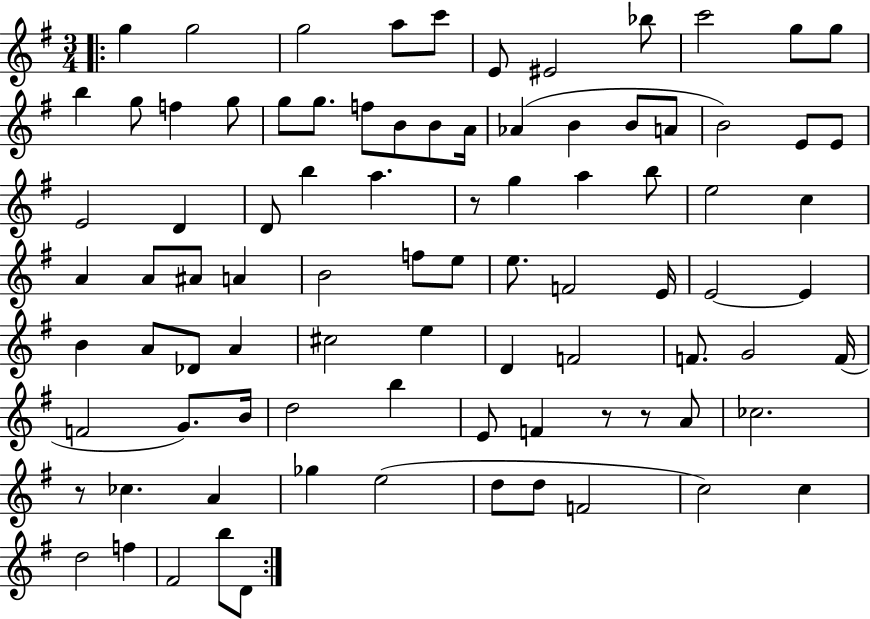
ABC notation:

X:1
T:
M:3/4
L:1/8
K:G
|: g2 g4 | g4 a c' | E ^E4 _b | c'4 g g |
b2 g =f2 g | g g3/2 =f B B A/2 | (_A2 B2 B =A | B4) E E |
E4 D2 | D b2 a3 | z g2 a2 b | e4 c2 |
A2 A ^A =A2 | B4 =f e | e3/2 =F4 E/2 | E4- E2 |
B2 A _D A2 | ^c4 e2 | D2 =F4 | =F3/2 G4 (=F/2 |
=F4 G3/2) B/2 | d4 b2 | E =F2 z z A | _c6 |
z _c3 A2 | _g2 (e4 | d d =F4 | c4) c2 |
d4 =f2 | F4 b D :|